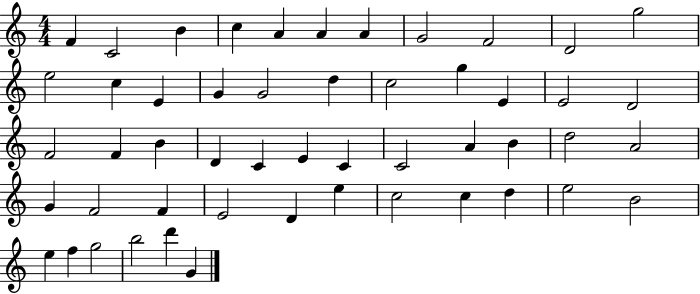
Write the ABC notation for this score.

X:1
T:
M:4/4
L:1/8
K:C
F2 C4 B2 | c2 A2 A2 A2 | G4 F4 | D4 g4 |
e4 c2 E2 | G2 G4 d2 | c4 g2 E2 | E4 D4 |
F4 F2 B2 | D2 C2 E2 C2 | C4 A2 B2 | d4 A4 |
G2 F4 F2 | E4 D2 e2 | c4 c2 d2 | e4 B4 |
e2 f2 g4 | b4 d'2 G2 |]